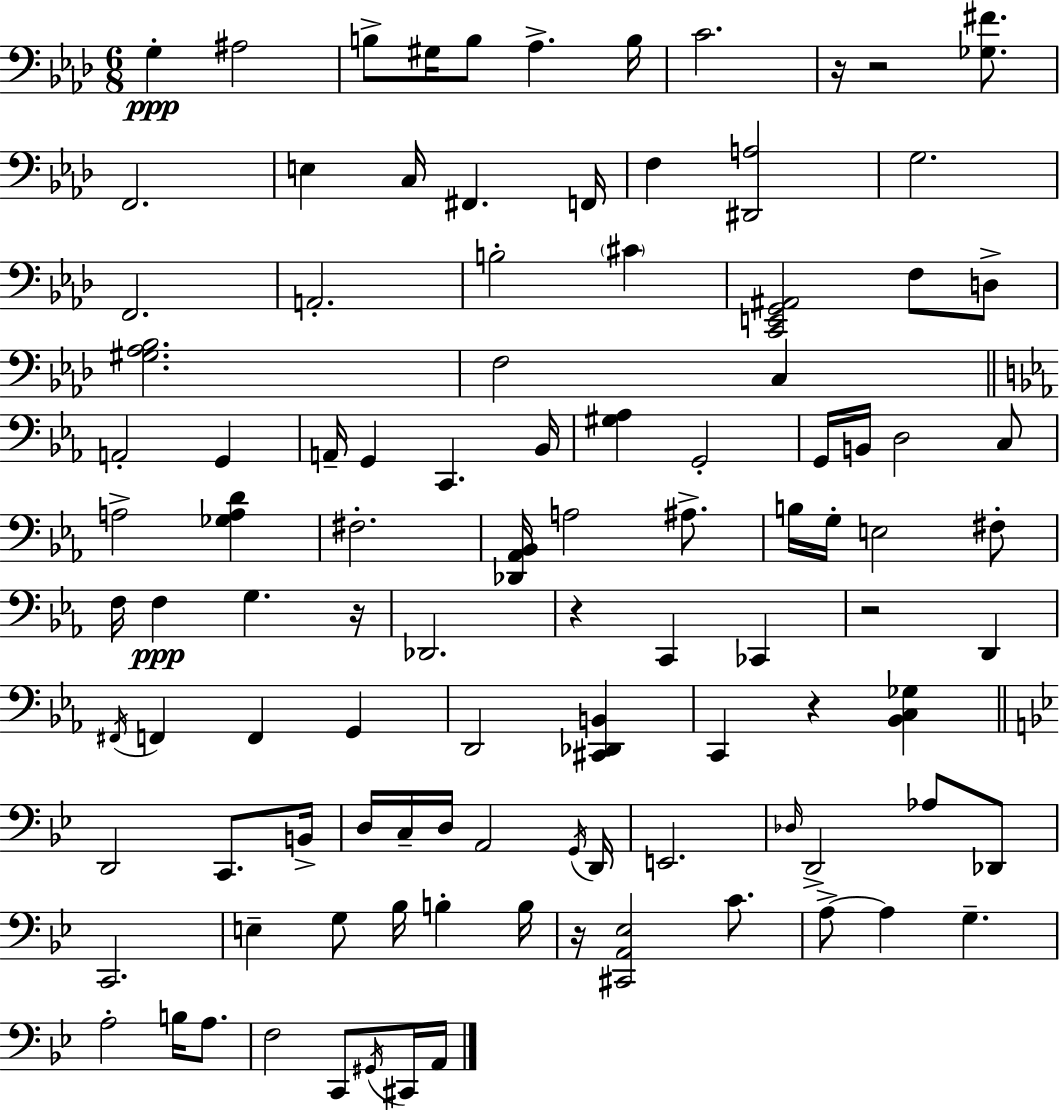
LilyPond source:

{
  \clef bass
  \numericTimeSignature
  \time 6/8
  \key f \minor
  g4-.\ppp ais2 | b8-> gis16 b8 aes4.-> b16 | c'2. | r16 r2 <ges fis'>8. | \break f,2. | e4 c16 fis,4. f,16 | f4 <dis, a>2 | g2. | \break f,2. | a,2.-. | b2-. \parenthesize cis'4 | <c, e, g, ais,>2 f8 d8-> | \break <gis aes bes>2. | f2 c4 | \bar "||" \break \key ees \major a,2-. g,4 | a,16-- g,4 c,4. bes,16 | <gis aes>4 g,2-. | g,16 b,16 d2 c8 | \break a2-> <ges a d'>4 | fis2.-. | <des, aes, bes,>16 a2 ais8.-> | b16 g16-. e2 fis8-. | \break f16 f4\ppp g4. r16 | des,2. | r4 c,4 ces,4 | r2 d,4 | \break \acciaccatura { fis,16 } f,4 f,4 g,4 | d,2 <cis, des, b,>4 | c,4 r4 <bes, c ges>4 | \bar "||" \break \key g \minor d,2 c,8. b,16-> | d16 c16-- d16 a,2 \acciaccatura { g,16 } d,16 | e,2. | \grace { des16 } d,2-> aes8 des,8 | \break c,2. | e4-- g8 bes16 b4-. b16 | r16 <cis, a, ees>2 c'8. | a8->~ a4 g4.-- | \break a2-. b16 a8. | f2 c,8 \acciaccatura { gis,16 } cis,16 a,16 | \bar "|."
}